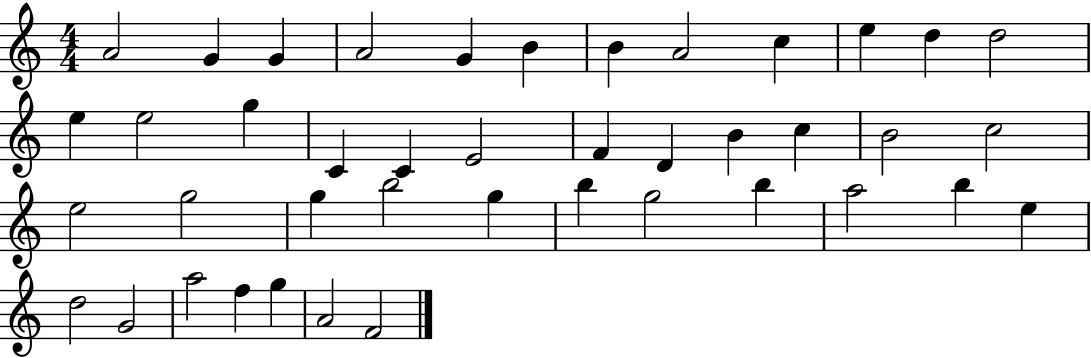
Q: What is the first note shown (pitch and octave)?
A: A4